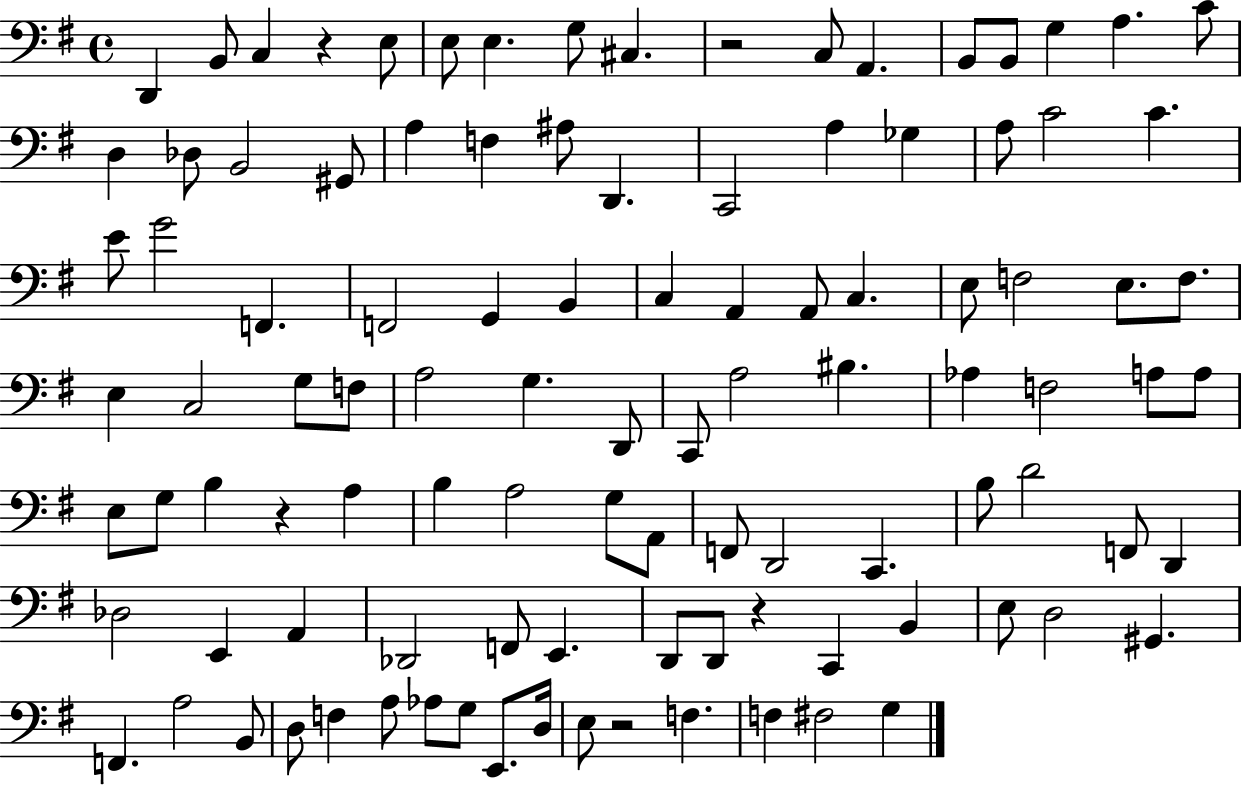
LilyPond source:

{
  \clef bass
  \time 4/4
  \defaultTimeSignature
  \key g \major
  d,4 b,8 c4 r4 e8 | e8 e4. g8 cis4. | r2 c8 a,4. | b,8 b,8 g4 a4. c'8 | \break d4 des8 b,2 gis,8 | a4 f4 ais8 d,4. | c,2 a4 ges4 | a8 c'2 c'4. | \break e'8 g'2 f,4. | f,2 g,4 b,4 | c4 a,4 a,8 c4. | e8 f2 e8. f8. | \break e4 c2 g8 f8 | a2 g4. d,8 | c,8 a2 bis4. | aes4 f2 a8 a8 | \break e8 g8 b4 r4 a4 | b4 a2 g8 a,8 | f,8 d,2 c,4. | b8 d'2 f,8 d,4 | \break des2 e,4 a,4 | des,2 f,8 e,4. | d,8 d,8 r4 c,4 b,4 | e8 d2 gis,4. | \break f,4. a2 b,8 | d8 f4 a8 aes8 g8 e,8. d16 | e8 r2 f4. | f4 fis2 g4 | \break \bar "|."
}